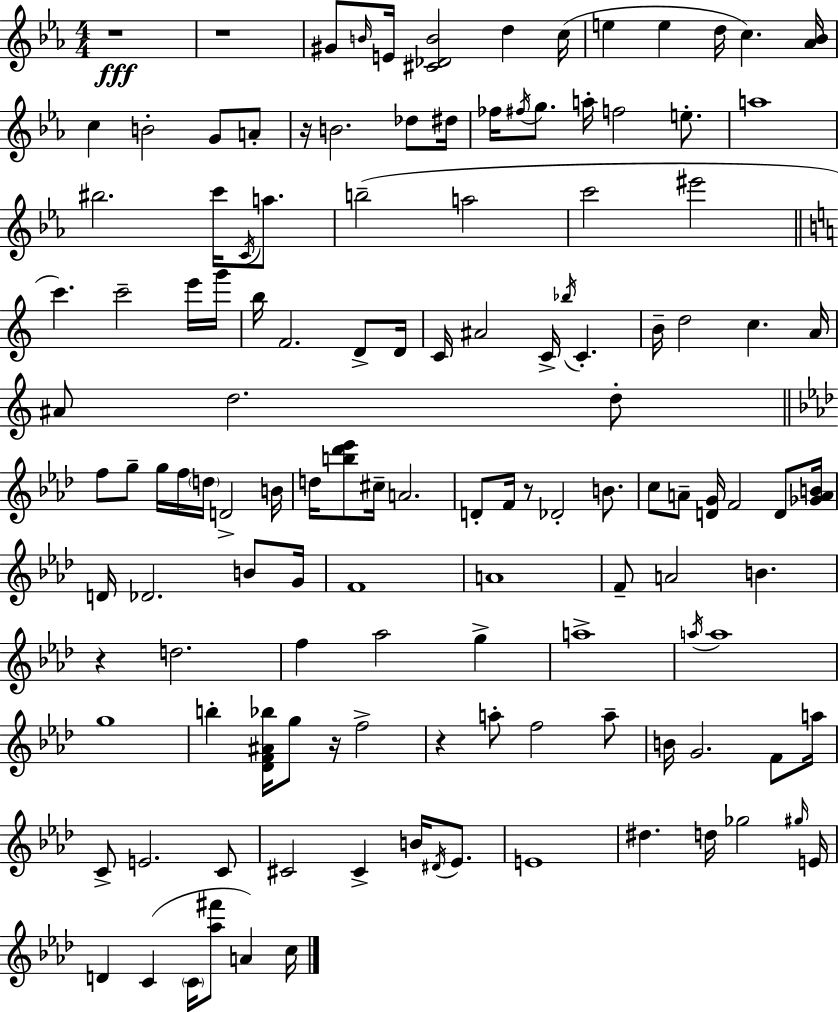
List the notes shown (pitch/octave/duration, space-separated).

R/w R/w G#4/e {B4/s} E4/s [C#4,Db4,B4]/h D5/q C5/s E5/q E5/q D5/s C5/q. [Ab4,Bb4]/s C5/q B4/h G4/e A4/e R/s B4/h. Db5/e D#5/s Fb5/s {F#5/s} G5/e. A5/s F5/h E5/e. A5/w B#5/h. C6/s {C4/s} A5/e. B5/h A5/h C6/h E#6/h C6/q. C6/h E6/s G6/s B5/s F4/h. D4/e D4/s C4/s A#4/h C4/s {Bb5/s} C4/q. B4/s D5/h C5/q. A4/s A#4/e D5/h. D5/e F5/e G5/e G5/s F5/s D5/s D4/h B4/s D5/s [B5,Db6,Eb6]/e C#5/s A4/h. D4/e F4/s R/e Db4/h B4/e. C5/e A4/e [D4,G4]/s F4/h D4/e [Gb4,A4,B4]/s D4/s Db4/h. B4/e G4/s F4/w A4/w F4/e A4/h B4/q. R/q D5/h. F5/q Ab5/h G5/q A5/w {A5/s} A5/w G5/w B5/q [Db4,F4,A#4,Bb5]/s G5/e R/s F5/h R/q A5/e F5/h A5/e B4/s G4/h. F4/e A5/s C4/e E4/h. C4/e C#4/h C#4/q B4/s {D#4/s} Eb4/e. E4/w D#5/q. D5/s Gb5/h {G#5/s} E4/s D4/q C4/q C4/s [Ab5,F#6]/e A4/q C5/s